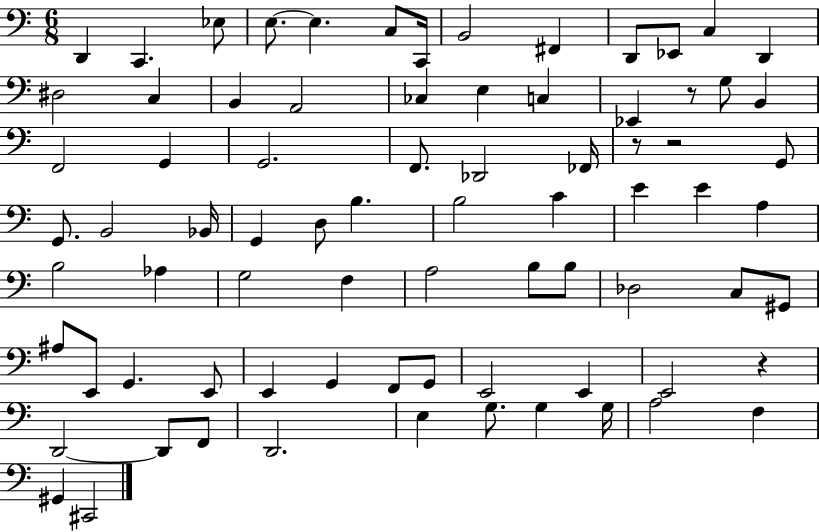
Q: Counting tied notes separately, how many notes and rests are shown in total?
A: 78